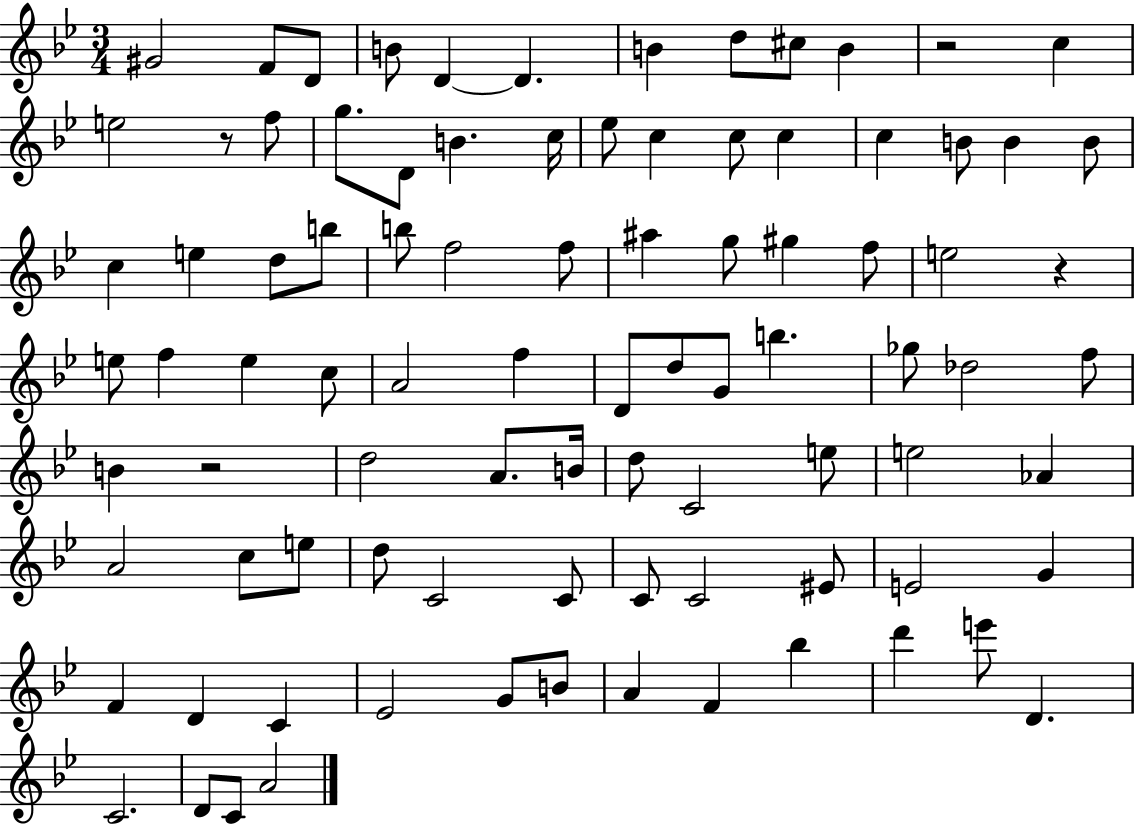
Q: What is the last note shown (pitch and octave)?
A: A4